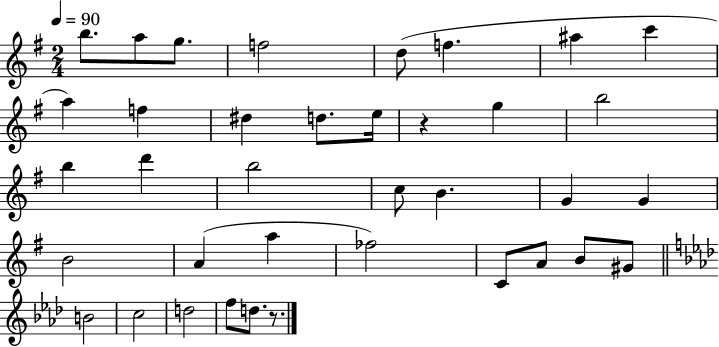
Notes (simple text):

B5/e. A5/e G5/e. F5/h D5/e F5/q. A#5/q C6/q A5/q F5/q D#5/q D5/e. E5/s R/q G5/q B5/h B5/q D6/q B5/h C5/e B4/q. G4/q G4/q B4/h A4/q A5/q Fb5/h C4/e A4/e B4/e G#4/e B4/h C5/h D5/h F5/e D5/e. R/e.